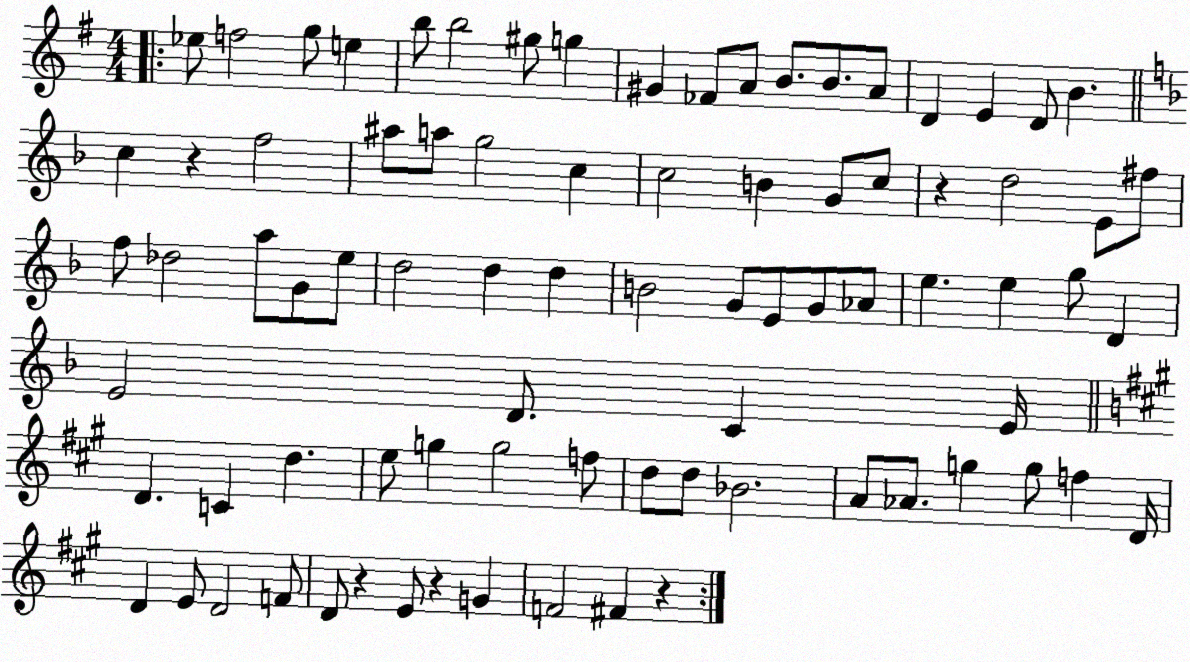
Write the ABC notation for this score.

X:1
T:
M:4/4
L:1/8
K:G
|: _e =f4 g =e2 | b b4 ^g =g2 | ^G2 _F A B3/2 B3/2 A | D2 E2 D B3 ||
K:F
c2 z2 f4 | ^a =a g4 c2 | c4 =B2 G c | z2 d4 E ^f |
f _d4 a G e | d4 d2 d2 | =B4 G E G _A | e3 e2 g D2 |
E4 D3/2 C2 E/2 ||
K:A
D3 =C2 d3 | e =g2 =g4 =f | d d _B6 | A _A3/2 =g2 =g =f2 D/2 |
D2 E D4 =F | D z2 E z2 =G2 | =F4 ^F2 z2 :|